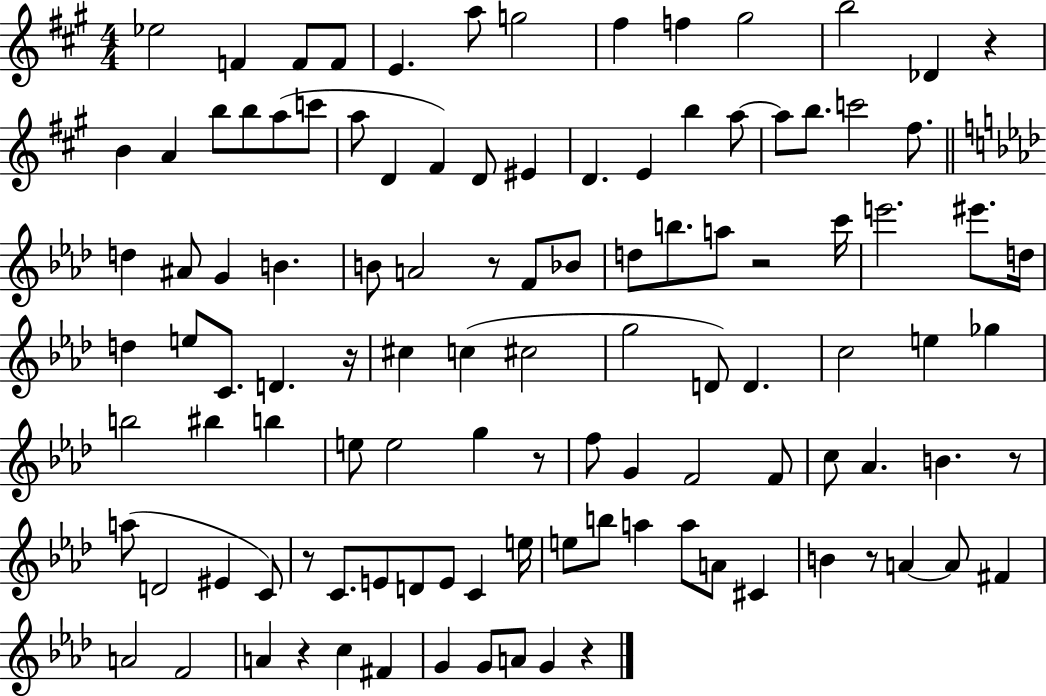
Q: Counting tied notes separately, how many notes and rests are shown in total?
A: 111